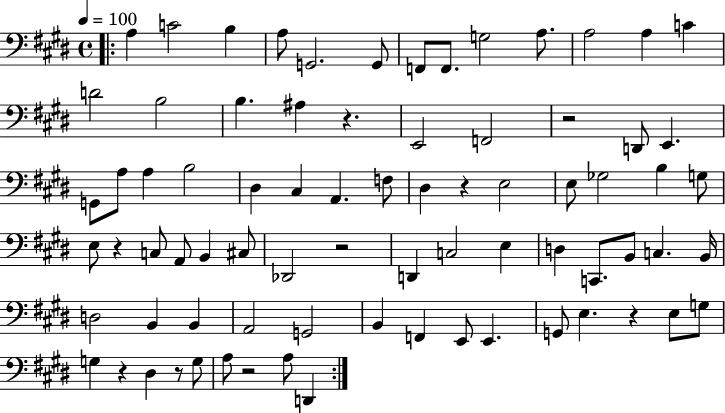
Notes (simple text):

A3/q C4/h B3/q A3/e G2/h. G2/e F2/e F2/e. G3/h A3/e. A3/h A3/q C4/q D4/h B3/h B3/q. A#3/q R/q. E2/h F2/h R/h D2/e E2/q. G2/e A3/e A3/q B3/h D#3/q C#3/q A2/q. F3/e D#3/q R/q E3/h E3/e Gb3/h B3/q G3/e E3/e R/q C3/e A2/e B2/q C#3/e Db2/h R/h D2/q C3/h E3/q D3/q C2/e. B2/e C3/q. B2/s D3/h B2/q B2/q A2/h G2/h B2/q F2/q E2/e E2/q. G2/e E3/q. R/q E3/e G3/e G3/q R/q D#3/q R/e G3/e A3/e R/h A3/e D2/q